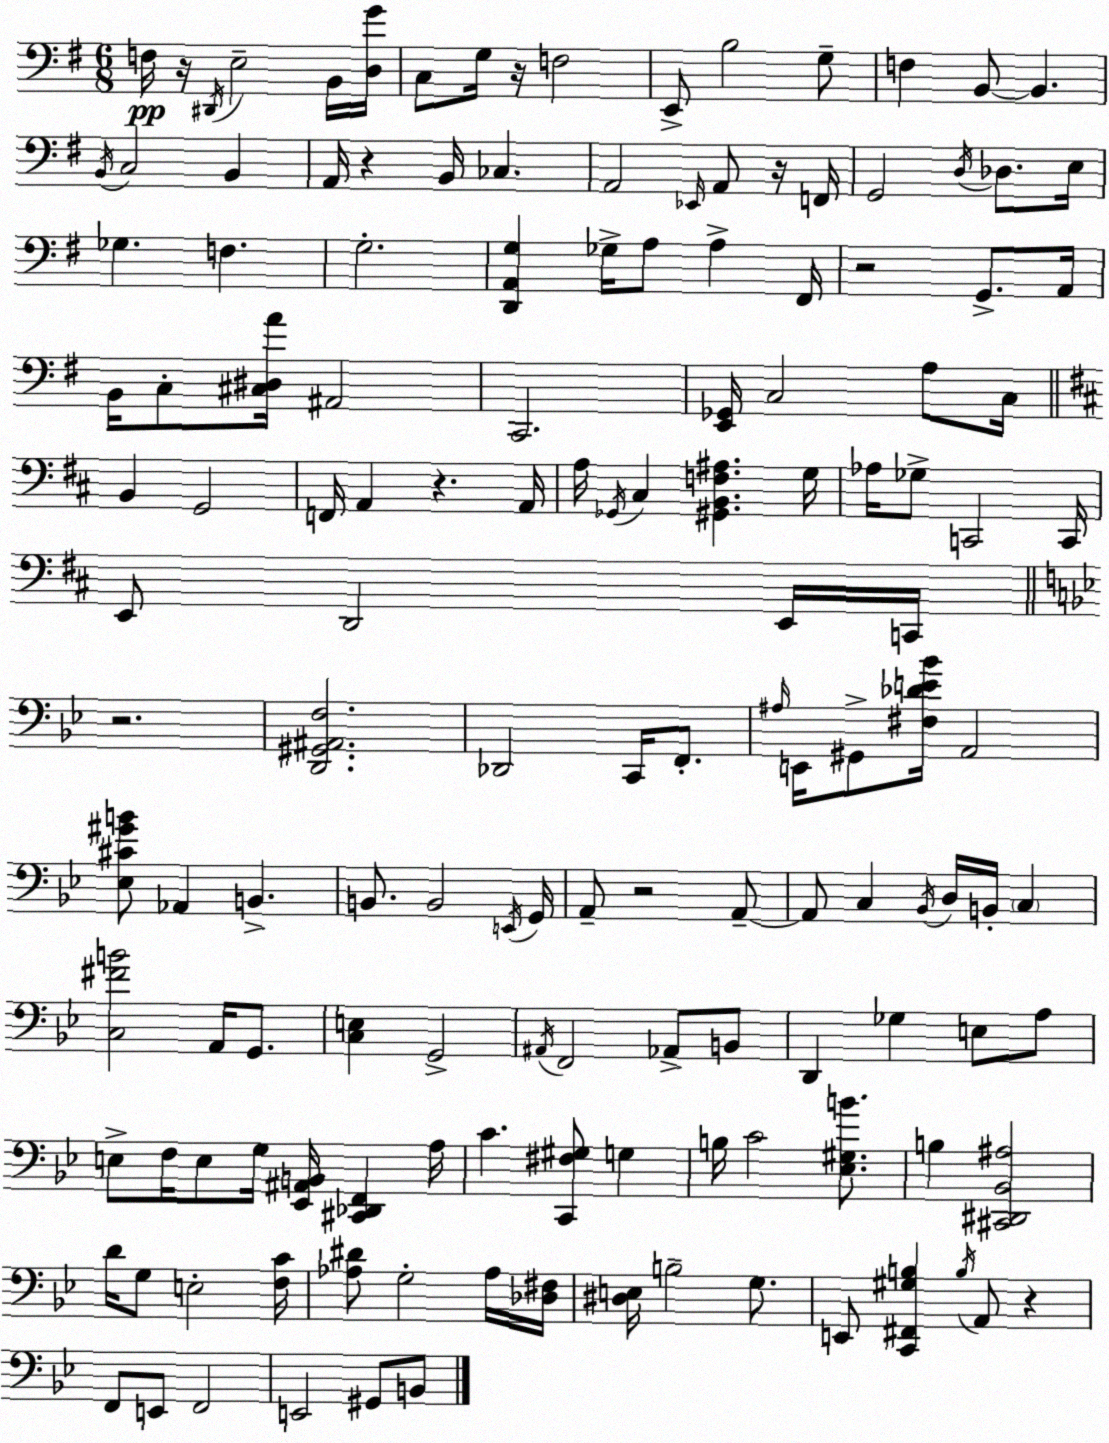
X:1
T:
M:6/8
L:1/8
K:G clef=bass
!pp!=F,/2 z/2 {/^D,,/2} !tenuto!E,4 B,,/2 [=D,G]/2 | C, G,/2 z/2 =F,4 | !accent!E,, B,4 !tenuto!G, | =F,2 B,,- B,,3 |
{/B,,/2} C,4 B,,2 | A,,/2 z2 B,,/2 _C,3 | A,,4 {_E,,/2} A,, z/2 =F,,/2 | G,,4 {/D,/2} _D,3/2 E,/2 |
_G,3 =F,3 | .G,6 | [D,,A,,G,]2 !accent!_G,/2 A, !accent!A,2 F,,/2 | z4 !accent!G,,3/2 A,,/2 |
B,,/2 .C, [^C,^D,A]/2 ^A,,4 | C,,6 | [E,,_G,,]/2 C,4 A, C,/2 ||
K:D clef=bass
B,,2 G,,4 | =F,,/2 A,,2 z3 A,,/2 | A,/2 {/_G,,/2} C,2 [^G,,B,,=F,^A,]3 =G,/2 | _A,/2 !accent!_G, =C,,4 =C,,/2 |
E,, D,,4 E,,/2 =C,,/2 ||
K:Gm clef=bass
z6 | [D,,^G,,^A,,F,]6 | _D,,4 C,,/2 .F,,3/2 | {^A,/2} =E,,/2 !accent!^G,, [^F,_D=EB]/2 =A,,4 |
[E,^C^G=B] _A,,2 !accent!=B,,3 | =B,,3/2 =B,,4 {/=E,,/2} G,,/2 | !tenuto!A,, z4 !tenuto!A,,- | A,, C,2 {/B,,/2} D,/2 .=B,,/2 C,2 |
[C,^F=B]4 A,,/2 G,,3/2 | [C,=E,]2 !accent!G,,4 | {/^A,,/2} F,,4 !accent!_A,, =B,, | D,,2 _G,2 =E, A, |
!accent!=E, F,/2 =E, G,/2 [_E,,^A,,=B,,]/2 [^C,,_D,,F,,]2 =A,/2 | C3 [C,,^F,^G,] =G,2 | =B,/2 C4 [E,^G,=B]3/2 | =B,2 [^C,,^D,,_B,,^A,]4 |
D/2 G, .=E,4 [F,C]/2 | [_A,^D] .G,4 _A,/2 [_D,^F,]/2 | [^D,=E,]/2 !tenuto!=B,4 G,3/2 | =E,, [C,,^F,,^G,=B,]2 {/=B,/2} A,, z2 |
F,, =E,, F,,4 | =E,,4 ^G,, =B,, |]